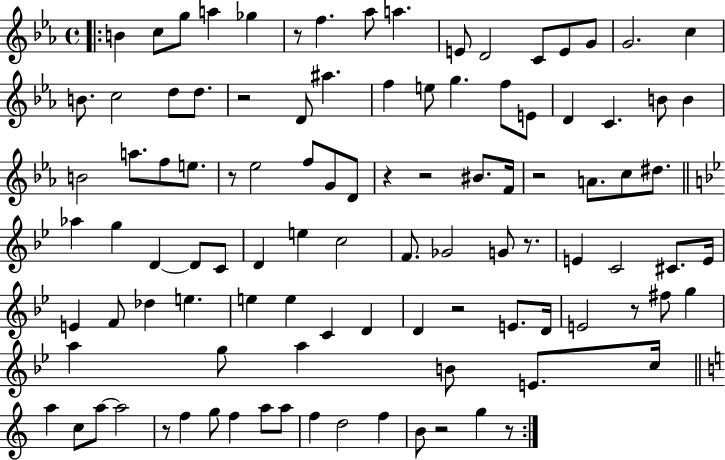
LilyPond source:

{
  \clef treble
  \time 4/4
  \defaultTimeSignature
  \key ees \major
  \repeat volta 2 { \bar ".|:" b'4 c''8 g''8 a''4 ges''4 | r8 f''4. aes''8 a''4. | e'8 d'2 c'8 e'8 g'8 | g'2. c''4 | \break b'8. c''2 d''8 d''8. | r2 d'8 ais''4. | f''4 e''8 g''4. f''8 e'8 | d'4 c'4. b'8 b'4 | \break b'2 a''8. f''8 e''8. | r8 ees''2 f''8 g'8 d'8 | r4 r2 bis'8. f'16 | r2 a'8. c''8 dis''8. | \break \bar "||" \break \key bes \major aes''4 g''4 d'4~ d'8 c'8 | d'4 e''4 c''2 | f'8. ges'2 g'8 r8. | e'4 c'2 cis'8. e'16 | \break e'4 f'8 des''4 e''4. | e''4 e''4 c'4 d'4 | d'4 r2 e'8. d'16 | e'2 r8 fis''8 g''4 | \break a''4 g''8 a''4 b'8 e'8. c''16 | \bar "||" \break \key a \minor a''4 c''8 a''8~ a''2 | r8 f''4 g''8 f''4 a''8 a''8 | f''4 d''2 f''4 | b'8 r2 g''4 r8 | \break }
}